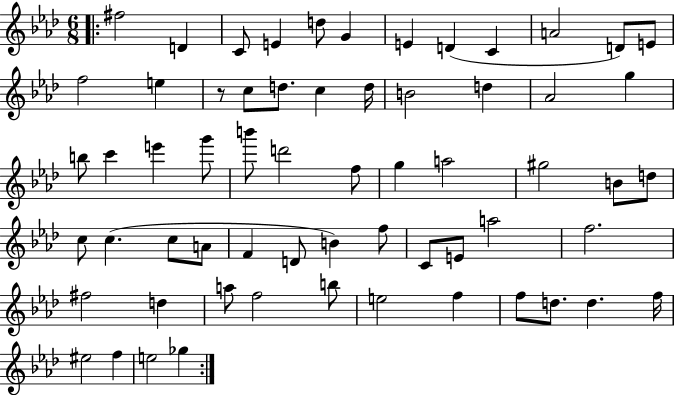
{
  \clef treble
  \numericTimeSignature
  \time 6/8
  \key aes \major
  \repeat volta 2 { \bar ".|:" fis''2 d'4 | c'8 e'4 d''8 g'4 | e'4 d'4( c'4 | a'2 d'8) e'8 | \break f''2 e''4 | r8 c''8 d''8. c''4 d''16 | b'2 d''4 | aes'2 g''4 | \break b''8 c'''4 e'''4 g'''8 | b'''8 d'''2 f''8 | g''4 a''2 | gis''2 b'8 d''8 | \break c''8 c''4.( c''8 a'8 | f'4 d'8 b'4) f''8 | c'8 e'8 a''2 | f''2. | \break fis''2 d''4 | a''8 f''2 b''8 | e''2 f''4 | f''8 d''8. d''4. f''16 | \break eis''2 f''4 | e''2 ges''4 | }
}